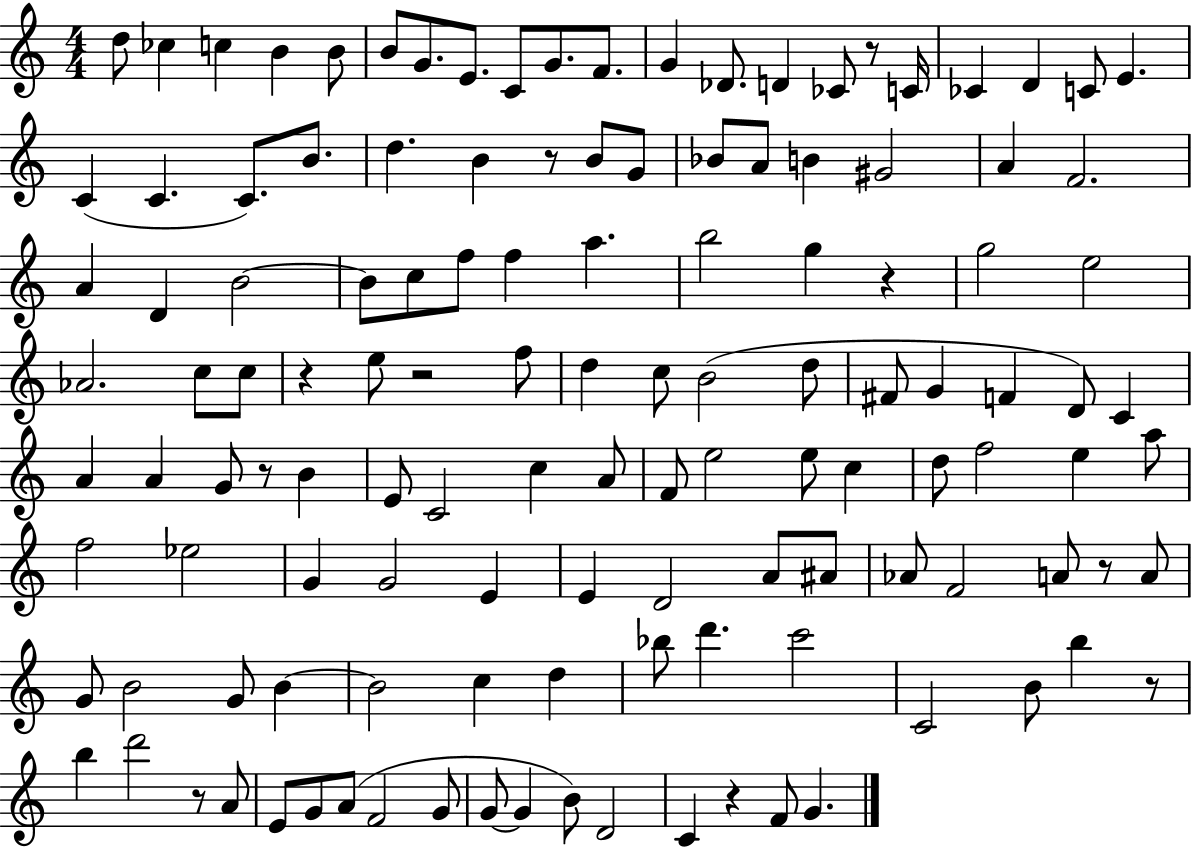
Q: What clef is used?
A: treble